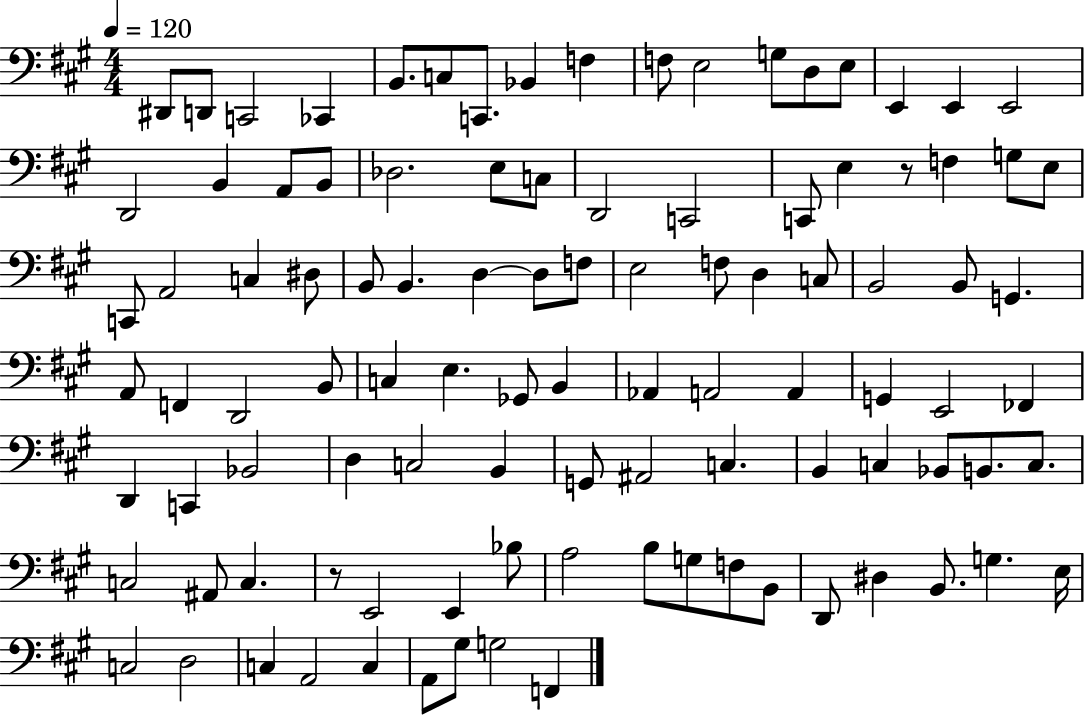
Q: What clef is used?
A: bass